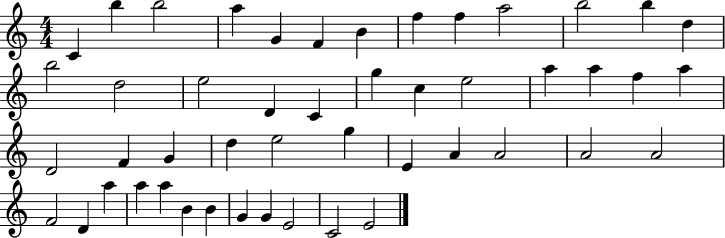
X:1
T:
M:4/4
L:1/8
K:C
C2 b2 b4 | a2 G2 F2 B2 | f2 f2 a4 | b4 b2 d2 |
b4 d4 | e4 D2 C2 | g2 c2 e4 | a2 a2 f2 a2 |
D4 F2 G2 | d2 e4 g2 | E2 A2 A4 | A4 A4 |
F4 D2 a2 | a2 a2 B2 B2 | G2 G2 E4 | C4 E4 |]